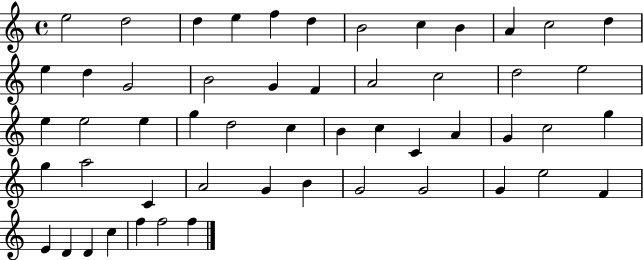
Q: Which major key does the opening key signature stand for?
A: C major